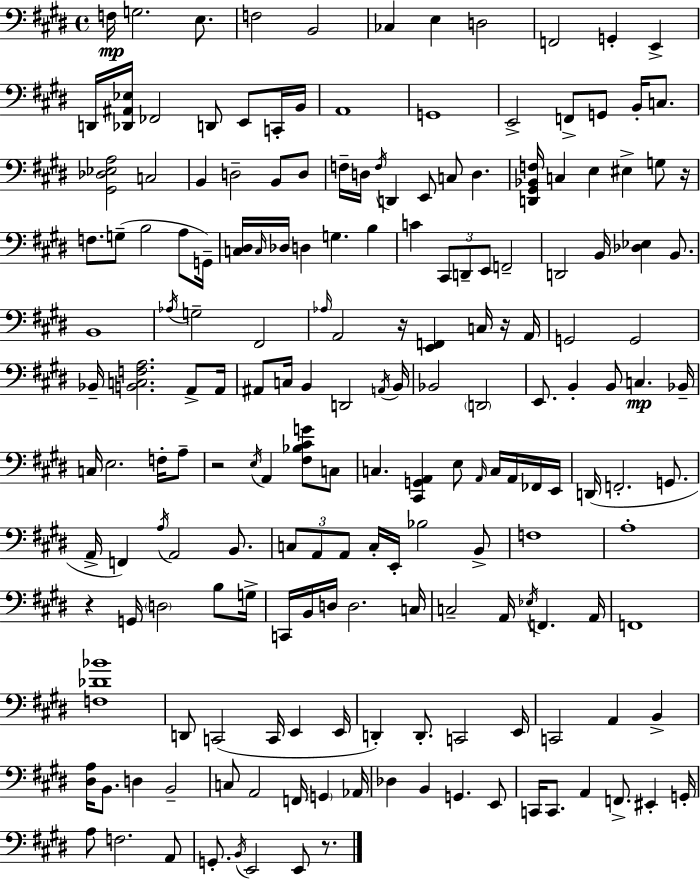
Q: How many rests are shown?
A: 6